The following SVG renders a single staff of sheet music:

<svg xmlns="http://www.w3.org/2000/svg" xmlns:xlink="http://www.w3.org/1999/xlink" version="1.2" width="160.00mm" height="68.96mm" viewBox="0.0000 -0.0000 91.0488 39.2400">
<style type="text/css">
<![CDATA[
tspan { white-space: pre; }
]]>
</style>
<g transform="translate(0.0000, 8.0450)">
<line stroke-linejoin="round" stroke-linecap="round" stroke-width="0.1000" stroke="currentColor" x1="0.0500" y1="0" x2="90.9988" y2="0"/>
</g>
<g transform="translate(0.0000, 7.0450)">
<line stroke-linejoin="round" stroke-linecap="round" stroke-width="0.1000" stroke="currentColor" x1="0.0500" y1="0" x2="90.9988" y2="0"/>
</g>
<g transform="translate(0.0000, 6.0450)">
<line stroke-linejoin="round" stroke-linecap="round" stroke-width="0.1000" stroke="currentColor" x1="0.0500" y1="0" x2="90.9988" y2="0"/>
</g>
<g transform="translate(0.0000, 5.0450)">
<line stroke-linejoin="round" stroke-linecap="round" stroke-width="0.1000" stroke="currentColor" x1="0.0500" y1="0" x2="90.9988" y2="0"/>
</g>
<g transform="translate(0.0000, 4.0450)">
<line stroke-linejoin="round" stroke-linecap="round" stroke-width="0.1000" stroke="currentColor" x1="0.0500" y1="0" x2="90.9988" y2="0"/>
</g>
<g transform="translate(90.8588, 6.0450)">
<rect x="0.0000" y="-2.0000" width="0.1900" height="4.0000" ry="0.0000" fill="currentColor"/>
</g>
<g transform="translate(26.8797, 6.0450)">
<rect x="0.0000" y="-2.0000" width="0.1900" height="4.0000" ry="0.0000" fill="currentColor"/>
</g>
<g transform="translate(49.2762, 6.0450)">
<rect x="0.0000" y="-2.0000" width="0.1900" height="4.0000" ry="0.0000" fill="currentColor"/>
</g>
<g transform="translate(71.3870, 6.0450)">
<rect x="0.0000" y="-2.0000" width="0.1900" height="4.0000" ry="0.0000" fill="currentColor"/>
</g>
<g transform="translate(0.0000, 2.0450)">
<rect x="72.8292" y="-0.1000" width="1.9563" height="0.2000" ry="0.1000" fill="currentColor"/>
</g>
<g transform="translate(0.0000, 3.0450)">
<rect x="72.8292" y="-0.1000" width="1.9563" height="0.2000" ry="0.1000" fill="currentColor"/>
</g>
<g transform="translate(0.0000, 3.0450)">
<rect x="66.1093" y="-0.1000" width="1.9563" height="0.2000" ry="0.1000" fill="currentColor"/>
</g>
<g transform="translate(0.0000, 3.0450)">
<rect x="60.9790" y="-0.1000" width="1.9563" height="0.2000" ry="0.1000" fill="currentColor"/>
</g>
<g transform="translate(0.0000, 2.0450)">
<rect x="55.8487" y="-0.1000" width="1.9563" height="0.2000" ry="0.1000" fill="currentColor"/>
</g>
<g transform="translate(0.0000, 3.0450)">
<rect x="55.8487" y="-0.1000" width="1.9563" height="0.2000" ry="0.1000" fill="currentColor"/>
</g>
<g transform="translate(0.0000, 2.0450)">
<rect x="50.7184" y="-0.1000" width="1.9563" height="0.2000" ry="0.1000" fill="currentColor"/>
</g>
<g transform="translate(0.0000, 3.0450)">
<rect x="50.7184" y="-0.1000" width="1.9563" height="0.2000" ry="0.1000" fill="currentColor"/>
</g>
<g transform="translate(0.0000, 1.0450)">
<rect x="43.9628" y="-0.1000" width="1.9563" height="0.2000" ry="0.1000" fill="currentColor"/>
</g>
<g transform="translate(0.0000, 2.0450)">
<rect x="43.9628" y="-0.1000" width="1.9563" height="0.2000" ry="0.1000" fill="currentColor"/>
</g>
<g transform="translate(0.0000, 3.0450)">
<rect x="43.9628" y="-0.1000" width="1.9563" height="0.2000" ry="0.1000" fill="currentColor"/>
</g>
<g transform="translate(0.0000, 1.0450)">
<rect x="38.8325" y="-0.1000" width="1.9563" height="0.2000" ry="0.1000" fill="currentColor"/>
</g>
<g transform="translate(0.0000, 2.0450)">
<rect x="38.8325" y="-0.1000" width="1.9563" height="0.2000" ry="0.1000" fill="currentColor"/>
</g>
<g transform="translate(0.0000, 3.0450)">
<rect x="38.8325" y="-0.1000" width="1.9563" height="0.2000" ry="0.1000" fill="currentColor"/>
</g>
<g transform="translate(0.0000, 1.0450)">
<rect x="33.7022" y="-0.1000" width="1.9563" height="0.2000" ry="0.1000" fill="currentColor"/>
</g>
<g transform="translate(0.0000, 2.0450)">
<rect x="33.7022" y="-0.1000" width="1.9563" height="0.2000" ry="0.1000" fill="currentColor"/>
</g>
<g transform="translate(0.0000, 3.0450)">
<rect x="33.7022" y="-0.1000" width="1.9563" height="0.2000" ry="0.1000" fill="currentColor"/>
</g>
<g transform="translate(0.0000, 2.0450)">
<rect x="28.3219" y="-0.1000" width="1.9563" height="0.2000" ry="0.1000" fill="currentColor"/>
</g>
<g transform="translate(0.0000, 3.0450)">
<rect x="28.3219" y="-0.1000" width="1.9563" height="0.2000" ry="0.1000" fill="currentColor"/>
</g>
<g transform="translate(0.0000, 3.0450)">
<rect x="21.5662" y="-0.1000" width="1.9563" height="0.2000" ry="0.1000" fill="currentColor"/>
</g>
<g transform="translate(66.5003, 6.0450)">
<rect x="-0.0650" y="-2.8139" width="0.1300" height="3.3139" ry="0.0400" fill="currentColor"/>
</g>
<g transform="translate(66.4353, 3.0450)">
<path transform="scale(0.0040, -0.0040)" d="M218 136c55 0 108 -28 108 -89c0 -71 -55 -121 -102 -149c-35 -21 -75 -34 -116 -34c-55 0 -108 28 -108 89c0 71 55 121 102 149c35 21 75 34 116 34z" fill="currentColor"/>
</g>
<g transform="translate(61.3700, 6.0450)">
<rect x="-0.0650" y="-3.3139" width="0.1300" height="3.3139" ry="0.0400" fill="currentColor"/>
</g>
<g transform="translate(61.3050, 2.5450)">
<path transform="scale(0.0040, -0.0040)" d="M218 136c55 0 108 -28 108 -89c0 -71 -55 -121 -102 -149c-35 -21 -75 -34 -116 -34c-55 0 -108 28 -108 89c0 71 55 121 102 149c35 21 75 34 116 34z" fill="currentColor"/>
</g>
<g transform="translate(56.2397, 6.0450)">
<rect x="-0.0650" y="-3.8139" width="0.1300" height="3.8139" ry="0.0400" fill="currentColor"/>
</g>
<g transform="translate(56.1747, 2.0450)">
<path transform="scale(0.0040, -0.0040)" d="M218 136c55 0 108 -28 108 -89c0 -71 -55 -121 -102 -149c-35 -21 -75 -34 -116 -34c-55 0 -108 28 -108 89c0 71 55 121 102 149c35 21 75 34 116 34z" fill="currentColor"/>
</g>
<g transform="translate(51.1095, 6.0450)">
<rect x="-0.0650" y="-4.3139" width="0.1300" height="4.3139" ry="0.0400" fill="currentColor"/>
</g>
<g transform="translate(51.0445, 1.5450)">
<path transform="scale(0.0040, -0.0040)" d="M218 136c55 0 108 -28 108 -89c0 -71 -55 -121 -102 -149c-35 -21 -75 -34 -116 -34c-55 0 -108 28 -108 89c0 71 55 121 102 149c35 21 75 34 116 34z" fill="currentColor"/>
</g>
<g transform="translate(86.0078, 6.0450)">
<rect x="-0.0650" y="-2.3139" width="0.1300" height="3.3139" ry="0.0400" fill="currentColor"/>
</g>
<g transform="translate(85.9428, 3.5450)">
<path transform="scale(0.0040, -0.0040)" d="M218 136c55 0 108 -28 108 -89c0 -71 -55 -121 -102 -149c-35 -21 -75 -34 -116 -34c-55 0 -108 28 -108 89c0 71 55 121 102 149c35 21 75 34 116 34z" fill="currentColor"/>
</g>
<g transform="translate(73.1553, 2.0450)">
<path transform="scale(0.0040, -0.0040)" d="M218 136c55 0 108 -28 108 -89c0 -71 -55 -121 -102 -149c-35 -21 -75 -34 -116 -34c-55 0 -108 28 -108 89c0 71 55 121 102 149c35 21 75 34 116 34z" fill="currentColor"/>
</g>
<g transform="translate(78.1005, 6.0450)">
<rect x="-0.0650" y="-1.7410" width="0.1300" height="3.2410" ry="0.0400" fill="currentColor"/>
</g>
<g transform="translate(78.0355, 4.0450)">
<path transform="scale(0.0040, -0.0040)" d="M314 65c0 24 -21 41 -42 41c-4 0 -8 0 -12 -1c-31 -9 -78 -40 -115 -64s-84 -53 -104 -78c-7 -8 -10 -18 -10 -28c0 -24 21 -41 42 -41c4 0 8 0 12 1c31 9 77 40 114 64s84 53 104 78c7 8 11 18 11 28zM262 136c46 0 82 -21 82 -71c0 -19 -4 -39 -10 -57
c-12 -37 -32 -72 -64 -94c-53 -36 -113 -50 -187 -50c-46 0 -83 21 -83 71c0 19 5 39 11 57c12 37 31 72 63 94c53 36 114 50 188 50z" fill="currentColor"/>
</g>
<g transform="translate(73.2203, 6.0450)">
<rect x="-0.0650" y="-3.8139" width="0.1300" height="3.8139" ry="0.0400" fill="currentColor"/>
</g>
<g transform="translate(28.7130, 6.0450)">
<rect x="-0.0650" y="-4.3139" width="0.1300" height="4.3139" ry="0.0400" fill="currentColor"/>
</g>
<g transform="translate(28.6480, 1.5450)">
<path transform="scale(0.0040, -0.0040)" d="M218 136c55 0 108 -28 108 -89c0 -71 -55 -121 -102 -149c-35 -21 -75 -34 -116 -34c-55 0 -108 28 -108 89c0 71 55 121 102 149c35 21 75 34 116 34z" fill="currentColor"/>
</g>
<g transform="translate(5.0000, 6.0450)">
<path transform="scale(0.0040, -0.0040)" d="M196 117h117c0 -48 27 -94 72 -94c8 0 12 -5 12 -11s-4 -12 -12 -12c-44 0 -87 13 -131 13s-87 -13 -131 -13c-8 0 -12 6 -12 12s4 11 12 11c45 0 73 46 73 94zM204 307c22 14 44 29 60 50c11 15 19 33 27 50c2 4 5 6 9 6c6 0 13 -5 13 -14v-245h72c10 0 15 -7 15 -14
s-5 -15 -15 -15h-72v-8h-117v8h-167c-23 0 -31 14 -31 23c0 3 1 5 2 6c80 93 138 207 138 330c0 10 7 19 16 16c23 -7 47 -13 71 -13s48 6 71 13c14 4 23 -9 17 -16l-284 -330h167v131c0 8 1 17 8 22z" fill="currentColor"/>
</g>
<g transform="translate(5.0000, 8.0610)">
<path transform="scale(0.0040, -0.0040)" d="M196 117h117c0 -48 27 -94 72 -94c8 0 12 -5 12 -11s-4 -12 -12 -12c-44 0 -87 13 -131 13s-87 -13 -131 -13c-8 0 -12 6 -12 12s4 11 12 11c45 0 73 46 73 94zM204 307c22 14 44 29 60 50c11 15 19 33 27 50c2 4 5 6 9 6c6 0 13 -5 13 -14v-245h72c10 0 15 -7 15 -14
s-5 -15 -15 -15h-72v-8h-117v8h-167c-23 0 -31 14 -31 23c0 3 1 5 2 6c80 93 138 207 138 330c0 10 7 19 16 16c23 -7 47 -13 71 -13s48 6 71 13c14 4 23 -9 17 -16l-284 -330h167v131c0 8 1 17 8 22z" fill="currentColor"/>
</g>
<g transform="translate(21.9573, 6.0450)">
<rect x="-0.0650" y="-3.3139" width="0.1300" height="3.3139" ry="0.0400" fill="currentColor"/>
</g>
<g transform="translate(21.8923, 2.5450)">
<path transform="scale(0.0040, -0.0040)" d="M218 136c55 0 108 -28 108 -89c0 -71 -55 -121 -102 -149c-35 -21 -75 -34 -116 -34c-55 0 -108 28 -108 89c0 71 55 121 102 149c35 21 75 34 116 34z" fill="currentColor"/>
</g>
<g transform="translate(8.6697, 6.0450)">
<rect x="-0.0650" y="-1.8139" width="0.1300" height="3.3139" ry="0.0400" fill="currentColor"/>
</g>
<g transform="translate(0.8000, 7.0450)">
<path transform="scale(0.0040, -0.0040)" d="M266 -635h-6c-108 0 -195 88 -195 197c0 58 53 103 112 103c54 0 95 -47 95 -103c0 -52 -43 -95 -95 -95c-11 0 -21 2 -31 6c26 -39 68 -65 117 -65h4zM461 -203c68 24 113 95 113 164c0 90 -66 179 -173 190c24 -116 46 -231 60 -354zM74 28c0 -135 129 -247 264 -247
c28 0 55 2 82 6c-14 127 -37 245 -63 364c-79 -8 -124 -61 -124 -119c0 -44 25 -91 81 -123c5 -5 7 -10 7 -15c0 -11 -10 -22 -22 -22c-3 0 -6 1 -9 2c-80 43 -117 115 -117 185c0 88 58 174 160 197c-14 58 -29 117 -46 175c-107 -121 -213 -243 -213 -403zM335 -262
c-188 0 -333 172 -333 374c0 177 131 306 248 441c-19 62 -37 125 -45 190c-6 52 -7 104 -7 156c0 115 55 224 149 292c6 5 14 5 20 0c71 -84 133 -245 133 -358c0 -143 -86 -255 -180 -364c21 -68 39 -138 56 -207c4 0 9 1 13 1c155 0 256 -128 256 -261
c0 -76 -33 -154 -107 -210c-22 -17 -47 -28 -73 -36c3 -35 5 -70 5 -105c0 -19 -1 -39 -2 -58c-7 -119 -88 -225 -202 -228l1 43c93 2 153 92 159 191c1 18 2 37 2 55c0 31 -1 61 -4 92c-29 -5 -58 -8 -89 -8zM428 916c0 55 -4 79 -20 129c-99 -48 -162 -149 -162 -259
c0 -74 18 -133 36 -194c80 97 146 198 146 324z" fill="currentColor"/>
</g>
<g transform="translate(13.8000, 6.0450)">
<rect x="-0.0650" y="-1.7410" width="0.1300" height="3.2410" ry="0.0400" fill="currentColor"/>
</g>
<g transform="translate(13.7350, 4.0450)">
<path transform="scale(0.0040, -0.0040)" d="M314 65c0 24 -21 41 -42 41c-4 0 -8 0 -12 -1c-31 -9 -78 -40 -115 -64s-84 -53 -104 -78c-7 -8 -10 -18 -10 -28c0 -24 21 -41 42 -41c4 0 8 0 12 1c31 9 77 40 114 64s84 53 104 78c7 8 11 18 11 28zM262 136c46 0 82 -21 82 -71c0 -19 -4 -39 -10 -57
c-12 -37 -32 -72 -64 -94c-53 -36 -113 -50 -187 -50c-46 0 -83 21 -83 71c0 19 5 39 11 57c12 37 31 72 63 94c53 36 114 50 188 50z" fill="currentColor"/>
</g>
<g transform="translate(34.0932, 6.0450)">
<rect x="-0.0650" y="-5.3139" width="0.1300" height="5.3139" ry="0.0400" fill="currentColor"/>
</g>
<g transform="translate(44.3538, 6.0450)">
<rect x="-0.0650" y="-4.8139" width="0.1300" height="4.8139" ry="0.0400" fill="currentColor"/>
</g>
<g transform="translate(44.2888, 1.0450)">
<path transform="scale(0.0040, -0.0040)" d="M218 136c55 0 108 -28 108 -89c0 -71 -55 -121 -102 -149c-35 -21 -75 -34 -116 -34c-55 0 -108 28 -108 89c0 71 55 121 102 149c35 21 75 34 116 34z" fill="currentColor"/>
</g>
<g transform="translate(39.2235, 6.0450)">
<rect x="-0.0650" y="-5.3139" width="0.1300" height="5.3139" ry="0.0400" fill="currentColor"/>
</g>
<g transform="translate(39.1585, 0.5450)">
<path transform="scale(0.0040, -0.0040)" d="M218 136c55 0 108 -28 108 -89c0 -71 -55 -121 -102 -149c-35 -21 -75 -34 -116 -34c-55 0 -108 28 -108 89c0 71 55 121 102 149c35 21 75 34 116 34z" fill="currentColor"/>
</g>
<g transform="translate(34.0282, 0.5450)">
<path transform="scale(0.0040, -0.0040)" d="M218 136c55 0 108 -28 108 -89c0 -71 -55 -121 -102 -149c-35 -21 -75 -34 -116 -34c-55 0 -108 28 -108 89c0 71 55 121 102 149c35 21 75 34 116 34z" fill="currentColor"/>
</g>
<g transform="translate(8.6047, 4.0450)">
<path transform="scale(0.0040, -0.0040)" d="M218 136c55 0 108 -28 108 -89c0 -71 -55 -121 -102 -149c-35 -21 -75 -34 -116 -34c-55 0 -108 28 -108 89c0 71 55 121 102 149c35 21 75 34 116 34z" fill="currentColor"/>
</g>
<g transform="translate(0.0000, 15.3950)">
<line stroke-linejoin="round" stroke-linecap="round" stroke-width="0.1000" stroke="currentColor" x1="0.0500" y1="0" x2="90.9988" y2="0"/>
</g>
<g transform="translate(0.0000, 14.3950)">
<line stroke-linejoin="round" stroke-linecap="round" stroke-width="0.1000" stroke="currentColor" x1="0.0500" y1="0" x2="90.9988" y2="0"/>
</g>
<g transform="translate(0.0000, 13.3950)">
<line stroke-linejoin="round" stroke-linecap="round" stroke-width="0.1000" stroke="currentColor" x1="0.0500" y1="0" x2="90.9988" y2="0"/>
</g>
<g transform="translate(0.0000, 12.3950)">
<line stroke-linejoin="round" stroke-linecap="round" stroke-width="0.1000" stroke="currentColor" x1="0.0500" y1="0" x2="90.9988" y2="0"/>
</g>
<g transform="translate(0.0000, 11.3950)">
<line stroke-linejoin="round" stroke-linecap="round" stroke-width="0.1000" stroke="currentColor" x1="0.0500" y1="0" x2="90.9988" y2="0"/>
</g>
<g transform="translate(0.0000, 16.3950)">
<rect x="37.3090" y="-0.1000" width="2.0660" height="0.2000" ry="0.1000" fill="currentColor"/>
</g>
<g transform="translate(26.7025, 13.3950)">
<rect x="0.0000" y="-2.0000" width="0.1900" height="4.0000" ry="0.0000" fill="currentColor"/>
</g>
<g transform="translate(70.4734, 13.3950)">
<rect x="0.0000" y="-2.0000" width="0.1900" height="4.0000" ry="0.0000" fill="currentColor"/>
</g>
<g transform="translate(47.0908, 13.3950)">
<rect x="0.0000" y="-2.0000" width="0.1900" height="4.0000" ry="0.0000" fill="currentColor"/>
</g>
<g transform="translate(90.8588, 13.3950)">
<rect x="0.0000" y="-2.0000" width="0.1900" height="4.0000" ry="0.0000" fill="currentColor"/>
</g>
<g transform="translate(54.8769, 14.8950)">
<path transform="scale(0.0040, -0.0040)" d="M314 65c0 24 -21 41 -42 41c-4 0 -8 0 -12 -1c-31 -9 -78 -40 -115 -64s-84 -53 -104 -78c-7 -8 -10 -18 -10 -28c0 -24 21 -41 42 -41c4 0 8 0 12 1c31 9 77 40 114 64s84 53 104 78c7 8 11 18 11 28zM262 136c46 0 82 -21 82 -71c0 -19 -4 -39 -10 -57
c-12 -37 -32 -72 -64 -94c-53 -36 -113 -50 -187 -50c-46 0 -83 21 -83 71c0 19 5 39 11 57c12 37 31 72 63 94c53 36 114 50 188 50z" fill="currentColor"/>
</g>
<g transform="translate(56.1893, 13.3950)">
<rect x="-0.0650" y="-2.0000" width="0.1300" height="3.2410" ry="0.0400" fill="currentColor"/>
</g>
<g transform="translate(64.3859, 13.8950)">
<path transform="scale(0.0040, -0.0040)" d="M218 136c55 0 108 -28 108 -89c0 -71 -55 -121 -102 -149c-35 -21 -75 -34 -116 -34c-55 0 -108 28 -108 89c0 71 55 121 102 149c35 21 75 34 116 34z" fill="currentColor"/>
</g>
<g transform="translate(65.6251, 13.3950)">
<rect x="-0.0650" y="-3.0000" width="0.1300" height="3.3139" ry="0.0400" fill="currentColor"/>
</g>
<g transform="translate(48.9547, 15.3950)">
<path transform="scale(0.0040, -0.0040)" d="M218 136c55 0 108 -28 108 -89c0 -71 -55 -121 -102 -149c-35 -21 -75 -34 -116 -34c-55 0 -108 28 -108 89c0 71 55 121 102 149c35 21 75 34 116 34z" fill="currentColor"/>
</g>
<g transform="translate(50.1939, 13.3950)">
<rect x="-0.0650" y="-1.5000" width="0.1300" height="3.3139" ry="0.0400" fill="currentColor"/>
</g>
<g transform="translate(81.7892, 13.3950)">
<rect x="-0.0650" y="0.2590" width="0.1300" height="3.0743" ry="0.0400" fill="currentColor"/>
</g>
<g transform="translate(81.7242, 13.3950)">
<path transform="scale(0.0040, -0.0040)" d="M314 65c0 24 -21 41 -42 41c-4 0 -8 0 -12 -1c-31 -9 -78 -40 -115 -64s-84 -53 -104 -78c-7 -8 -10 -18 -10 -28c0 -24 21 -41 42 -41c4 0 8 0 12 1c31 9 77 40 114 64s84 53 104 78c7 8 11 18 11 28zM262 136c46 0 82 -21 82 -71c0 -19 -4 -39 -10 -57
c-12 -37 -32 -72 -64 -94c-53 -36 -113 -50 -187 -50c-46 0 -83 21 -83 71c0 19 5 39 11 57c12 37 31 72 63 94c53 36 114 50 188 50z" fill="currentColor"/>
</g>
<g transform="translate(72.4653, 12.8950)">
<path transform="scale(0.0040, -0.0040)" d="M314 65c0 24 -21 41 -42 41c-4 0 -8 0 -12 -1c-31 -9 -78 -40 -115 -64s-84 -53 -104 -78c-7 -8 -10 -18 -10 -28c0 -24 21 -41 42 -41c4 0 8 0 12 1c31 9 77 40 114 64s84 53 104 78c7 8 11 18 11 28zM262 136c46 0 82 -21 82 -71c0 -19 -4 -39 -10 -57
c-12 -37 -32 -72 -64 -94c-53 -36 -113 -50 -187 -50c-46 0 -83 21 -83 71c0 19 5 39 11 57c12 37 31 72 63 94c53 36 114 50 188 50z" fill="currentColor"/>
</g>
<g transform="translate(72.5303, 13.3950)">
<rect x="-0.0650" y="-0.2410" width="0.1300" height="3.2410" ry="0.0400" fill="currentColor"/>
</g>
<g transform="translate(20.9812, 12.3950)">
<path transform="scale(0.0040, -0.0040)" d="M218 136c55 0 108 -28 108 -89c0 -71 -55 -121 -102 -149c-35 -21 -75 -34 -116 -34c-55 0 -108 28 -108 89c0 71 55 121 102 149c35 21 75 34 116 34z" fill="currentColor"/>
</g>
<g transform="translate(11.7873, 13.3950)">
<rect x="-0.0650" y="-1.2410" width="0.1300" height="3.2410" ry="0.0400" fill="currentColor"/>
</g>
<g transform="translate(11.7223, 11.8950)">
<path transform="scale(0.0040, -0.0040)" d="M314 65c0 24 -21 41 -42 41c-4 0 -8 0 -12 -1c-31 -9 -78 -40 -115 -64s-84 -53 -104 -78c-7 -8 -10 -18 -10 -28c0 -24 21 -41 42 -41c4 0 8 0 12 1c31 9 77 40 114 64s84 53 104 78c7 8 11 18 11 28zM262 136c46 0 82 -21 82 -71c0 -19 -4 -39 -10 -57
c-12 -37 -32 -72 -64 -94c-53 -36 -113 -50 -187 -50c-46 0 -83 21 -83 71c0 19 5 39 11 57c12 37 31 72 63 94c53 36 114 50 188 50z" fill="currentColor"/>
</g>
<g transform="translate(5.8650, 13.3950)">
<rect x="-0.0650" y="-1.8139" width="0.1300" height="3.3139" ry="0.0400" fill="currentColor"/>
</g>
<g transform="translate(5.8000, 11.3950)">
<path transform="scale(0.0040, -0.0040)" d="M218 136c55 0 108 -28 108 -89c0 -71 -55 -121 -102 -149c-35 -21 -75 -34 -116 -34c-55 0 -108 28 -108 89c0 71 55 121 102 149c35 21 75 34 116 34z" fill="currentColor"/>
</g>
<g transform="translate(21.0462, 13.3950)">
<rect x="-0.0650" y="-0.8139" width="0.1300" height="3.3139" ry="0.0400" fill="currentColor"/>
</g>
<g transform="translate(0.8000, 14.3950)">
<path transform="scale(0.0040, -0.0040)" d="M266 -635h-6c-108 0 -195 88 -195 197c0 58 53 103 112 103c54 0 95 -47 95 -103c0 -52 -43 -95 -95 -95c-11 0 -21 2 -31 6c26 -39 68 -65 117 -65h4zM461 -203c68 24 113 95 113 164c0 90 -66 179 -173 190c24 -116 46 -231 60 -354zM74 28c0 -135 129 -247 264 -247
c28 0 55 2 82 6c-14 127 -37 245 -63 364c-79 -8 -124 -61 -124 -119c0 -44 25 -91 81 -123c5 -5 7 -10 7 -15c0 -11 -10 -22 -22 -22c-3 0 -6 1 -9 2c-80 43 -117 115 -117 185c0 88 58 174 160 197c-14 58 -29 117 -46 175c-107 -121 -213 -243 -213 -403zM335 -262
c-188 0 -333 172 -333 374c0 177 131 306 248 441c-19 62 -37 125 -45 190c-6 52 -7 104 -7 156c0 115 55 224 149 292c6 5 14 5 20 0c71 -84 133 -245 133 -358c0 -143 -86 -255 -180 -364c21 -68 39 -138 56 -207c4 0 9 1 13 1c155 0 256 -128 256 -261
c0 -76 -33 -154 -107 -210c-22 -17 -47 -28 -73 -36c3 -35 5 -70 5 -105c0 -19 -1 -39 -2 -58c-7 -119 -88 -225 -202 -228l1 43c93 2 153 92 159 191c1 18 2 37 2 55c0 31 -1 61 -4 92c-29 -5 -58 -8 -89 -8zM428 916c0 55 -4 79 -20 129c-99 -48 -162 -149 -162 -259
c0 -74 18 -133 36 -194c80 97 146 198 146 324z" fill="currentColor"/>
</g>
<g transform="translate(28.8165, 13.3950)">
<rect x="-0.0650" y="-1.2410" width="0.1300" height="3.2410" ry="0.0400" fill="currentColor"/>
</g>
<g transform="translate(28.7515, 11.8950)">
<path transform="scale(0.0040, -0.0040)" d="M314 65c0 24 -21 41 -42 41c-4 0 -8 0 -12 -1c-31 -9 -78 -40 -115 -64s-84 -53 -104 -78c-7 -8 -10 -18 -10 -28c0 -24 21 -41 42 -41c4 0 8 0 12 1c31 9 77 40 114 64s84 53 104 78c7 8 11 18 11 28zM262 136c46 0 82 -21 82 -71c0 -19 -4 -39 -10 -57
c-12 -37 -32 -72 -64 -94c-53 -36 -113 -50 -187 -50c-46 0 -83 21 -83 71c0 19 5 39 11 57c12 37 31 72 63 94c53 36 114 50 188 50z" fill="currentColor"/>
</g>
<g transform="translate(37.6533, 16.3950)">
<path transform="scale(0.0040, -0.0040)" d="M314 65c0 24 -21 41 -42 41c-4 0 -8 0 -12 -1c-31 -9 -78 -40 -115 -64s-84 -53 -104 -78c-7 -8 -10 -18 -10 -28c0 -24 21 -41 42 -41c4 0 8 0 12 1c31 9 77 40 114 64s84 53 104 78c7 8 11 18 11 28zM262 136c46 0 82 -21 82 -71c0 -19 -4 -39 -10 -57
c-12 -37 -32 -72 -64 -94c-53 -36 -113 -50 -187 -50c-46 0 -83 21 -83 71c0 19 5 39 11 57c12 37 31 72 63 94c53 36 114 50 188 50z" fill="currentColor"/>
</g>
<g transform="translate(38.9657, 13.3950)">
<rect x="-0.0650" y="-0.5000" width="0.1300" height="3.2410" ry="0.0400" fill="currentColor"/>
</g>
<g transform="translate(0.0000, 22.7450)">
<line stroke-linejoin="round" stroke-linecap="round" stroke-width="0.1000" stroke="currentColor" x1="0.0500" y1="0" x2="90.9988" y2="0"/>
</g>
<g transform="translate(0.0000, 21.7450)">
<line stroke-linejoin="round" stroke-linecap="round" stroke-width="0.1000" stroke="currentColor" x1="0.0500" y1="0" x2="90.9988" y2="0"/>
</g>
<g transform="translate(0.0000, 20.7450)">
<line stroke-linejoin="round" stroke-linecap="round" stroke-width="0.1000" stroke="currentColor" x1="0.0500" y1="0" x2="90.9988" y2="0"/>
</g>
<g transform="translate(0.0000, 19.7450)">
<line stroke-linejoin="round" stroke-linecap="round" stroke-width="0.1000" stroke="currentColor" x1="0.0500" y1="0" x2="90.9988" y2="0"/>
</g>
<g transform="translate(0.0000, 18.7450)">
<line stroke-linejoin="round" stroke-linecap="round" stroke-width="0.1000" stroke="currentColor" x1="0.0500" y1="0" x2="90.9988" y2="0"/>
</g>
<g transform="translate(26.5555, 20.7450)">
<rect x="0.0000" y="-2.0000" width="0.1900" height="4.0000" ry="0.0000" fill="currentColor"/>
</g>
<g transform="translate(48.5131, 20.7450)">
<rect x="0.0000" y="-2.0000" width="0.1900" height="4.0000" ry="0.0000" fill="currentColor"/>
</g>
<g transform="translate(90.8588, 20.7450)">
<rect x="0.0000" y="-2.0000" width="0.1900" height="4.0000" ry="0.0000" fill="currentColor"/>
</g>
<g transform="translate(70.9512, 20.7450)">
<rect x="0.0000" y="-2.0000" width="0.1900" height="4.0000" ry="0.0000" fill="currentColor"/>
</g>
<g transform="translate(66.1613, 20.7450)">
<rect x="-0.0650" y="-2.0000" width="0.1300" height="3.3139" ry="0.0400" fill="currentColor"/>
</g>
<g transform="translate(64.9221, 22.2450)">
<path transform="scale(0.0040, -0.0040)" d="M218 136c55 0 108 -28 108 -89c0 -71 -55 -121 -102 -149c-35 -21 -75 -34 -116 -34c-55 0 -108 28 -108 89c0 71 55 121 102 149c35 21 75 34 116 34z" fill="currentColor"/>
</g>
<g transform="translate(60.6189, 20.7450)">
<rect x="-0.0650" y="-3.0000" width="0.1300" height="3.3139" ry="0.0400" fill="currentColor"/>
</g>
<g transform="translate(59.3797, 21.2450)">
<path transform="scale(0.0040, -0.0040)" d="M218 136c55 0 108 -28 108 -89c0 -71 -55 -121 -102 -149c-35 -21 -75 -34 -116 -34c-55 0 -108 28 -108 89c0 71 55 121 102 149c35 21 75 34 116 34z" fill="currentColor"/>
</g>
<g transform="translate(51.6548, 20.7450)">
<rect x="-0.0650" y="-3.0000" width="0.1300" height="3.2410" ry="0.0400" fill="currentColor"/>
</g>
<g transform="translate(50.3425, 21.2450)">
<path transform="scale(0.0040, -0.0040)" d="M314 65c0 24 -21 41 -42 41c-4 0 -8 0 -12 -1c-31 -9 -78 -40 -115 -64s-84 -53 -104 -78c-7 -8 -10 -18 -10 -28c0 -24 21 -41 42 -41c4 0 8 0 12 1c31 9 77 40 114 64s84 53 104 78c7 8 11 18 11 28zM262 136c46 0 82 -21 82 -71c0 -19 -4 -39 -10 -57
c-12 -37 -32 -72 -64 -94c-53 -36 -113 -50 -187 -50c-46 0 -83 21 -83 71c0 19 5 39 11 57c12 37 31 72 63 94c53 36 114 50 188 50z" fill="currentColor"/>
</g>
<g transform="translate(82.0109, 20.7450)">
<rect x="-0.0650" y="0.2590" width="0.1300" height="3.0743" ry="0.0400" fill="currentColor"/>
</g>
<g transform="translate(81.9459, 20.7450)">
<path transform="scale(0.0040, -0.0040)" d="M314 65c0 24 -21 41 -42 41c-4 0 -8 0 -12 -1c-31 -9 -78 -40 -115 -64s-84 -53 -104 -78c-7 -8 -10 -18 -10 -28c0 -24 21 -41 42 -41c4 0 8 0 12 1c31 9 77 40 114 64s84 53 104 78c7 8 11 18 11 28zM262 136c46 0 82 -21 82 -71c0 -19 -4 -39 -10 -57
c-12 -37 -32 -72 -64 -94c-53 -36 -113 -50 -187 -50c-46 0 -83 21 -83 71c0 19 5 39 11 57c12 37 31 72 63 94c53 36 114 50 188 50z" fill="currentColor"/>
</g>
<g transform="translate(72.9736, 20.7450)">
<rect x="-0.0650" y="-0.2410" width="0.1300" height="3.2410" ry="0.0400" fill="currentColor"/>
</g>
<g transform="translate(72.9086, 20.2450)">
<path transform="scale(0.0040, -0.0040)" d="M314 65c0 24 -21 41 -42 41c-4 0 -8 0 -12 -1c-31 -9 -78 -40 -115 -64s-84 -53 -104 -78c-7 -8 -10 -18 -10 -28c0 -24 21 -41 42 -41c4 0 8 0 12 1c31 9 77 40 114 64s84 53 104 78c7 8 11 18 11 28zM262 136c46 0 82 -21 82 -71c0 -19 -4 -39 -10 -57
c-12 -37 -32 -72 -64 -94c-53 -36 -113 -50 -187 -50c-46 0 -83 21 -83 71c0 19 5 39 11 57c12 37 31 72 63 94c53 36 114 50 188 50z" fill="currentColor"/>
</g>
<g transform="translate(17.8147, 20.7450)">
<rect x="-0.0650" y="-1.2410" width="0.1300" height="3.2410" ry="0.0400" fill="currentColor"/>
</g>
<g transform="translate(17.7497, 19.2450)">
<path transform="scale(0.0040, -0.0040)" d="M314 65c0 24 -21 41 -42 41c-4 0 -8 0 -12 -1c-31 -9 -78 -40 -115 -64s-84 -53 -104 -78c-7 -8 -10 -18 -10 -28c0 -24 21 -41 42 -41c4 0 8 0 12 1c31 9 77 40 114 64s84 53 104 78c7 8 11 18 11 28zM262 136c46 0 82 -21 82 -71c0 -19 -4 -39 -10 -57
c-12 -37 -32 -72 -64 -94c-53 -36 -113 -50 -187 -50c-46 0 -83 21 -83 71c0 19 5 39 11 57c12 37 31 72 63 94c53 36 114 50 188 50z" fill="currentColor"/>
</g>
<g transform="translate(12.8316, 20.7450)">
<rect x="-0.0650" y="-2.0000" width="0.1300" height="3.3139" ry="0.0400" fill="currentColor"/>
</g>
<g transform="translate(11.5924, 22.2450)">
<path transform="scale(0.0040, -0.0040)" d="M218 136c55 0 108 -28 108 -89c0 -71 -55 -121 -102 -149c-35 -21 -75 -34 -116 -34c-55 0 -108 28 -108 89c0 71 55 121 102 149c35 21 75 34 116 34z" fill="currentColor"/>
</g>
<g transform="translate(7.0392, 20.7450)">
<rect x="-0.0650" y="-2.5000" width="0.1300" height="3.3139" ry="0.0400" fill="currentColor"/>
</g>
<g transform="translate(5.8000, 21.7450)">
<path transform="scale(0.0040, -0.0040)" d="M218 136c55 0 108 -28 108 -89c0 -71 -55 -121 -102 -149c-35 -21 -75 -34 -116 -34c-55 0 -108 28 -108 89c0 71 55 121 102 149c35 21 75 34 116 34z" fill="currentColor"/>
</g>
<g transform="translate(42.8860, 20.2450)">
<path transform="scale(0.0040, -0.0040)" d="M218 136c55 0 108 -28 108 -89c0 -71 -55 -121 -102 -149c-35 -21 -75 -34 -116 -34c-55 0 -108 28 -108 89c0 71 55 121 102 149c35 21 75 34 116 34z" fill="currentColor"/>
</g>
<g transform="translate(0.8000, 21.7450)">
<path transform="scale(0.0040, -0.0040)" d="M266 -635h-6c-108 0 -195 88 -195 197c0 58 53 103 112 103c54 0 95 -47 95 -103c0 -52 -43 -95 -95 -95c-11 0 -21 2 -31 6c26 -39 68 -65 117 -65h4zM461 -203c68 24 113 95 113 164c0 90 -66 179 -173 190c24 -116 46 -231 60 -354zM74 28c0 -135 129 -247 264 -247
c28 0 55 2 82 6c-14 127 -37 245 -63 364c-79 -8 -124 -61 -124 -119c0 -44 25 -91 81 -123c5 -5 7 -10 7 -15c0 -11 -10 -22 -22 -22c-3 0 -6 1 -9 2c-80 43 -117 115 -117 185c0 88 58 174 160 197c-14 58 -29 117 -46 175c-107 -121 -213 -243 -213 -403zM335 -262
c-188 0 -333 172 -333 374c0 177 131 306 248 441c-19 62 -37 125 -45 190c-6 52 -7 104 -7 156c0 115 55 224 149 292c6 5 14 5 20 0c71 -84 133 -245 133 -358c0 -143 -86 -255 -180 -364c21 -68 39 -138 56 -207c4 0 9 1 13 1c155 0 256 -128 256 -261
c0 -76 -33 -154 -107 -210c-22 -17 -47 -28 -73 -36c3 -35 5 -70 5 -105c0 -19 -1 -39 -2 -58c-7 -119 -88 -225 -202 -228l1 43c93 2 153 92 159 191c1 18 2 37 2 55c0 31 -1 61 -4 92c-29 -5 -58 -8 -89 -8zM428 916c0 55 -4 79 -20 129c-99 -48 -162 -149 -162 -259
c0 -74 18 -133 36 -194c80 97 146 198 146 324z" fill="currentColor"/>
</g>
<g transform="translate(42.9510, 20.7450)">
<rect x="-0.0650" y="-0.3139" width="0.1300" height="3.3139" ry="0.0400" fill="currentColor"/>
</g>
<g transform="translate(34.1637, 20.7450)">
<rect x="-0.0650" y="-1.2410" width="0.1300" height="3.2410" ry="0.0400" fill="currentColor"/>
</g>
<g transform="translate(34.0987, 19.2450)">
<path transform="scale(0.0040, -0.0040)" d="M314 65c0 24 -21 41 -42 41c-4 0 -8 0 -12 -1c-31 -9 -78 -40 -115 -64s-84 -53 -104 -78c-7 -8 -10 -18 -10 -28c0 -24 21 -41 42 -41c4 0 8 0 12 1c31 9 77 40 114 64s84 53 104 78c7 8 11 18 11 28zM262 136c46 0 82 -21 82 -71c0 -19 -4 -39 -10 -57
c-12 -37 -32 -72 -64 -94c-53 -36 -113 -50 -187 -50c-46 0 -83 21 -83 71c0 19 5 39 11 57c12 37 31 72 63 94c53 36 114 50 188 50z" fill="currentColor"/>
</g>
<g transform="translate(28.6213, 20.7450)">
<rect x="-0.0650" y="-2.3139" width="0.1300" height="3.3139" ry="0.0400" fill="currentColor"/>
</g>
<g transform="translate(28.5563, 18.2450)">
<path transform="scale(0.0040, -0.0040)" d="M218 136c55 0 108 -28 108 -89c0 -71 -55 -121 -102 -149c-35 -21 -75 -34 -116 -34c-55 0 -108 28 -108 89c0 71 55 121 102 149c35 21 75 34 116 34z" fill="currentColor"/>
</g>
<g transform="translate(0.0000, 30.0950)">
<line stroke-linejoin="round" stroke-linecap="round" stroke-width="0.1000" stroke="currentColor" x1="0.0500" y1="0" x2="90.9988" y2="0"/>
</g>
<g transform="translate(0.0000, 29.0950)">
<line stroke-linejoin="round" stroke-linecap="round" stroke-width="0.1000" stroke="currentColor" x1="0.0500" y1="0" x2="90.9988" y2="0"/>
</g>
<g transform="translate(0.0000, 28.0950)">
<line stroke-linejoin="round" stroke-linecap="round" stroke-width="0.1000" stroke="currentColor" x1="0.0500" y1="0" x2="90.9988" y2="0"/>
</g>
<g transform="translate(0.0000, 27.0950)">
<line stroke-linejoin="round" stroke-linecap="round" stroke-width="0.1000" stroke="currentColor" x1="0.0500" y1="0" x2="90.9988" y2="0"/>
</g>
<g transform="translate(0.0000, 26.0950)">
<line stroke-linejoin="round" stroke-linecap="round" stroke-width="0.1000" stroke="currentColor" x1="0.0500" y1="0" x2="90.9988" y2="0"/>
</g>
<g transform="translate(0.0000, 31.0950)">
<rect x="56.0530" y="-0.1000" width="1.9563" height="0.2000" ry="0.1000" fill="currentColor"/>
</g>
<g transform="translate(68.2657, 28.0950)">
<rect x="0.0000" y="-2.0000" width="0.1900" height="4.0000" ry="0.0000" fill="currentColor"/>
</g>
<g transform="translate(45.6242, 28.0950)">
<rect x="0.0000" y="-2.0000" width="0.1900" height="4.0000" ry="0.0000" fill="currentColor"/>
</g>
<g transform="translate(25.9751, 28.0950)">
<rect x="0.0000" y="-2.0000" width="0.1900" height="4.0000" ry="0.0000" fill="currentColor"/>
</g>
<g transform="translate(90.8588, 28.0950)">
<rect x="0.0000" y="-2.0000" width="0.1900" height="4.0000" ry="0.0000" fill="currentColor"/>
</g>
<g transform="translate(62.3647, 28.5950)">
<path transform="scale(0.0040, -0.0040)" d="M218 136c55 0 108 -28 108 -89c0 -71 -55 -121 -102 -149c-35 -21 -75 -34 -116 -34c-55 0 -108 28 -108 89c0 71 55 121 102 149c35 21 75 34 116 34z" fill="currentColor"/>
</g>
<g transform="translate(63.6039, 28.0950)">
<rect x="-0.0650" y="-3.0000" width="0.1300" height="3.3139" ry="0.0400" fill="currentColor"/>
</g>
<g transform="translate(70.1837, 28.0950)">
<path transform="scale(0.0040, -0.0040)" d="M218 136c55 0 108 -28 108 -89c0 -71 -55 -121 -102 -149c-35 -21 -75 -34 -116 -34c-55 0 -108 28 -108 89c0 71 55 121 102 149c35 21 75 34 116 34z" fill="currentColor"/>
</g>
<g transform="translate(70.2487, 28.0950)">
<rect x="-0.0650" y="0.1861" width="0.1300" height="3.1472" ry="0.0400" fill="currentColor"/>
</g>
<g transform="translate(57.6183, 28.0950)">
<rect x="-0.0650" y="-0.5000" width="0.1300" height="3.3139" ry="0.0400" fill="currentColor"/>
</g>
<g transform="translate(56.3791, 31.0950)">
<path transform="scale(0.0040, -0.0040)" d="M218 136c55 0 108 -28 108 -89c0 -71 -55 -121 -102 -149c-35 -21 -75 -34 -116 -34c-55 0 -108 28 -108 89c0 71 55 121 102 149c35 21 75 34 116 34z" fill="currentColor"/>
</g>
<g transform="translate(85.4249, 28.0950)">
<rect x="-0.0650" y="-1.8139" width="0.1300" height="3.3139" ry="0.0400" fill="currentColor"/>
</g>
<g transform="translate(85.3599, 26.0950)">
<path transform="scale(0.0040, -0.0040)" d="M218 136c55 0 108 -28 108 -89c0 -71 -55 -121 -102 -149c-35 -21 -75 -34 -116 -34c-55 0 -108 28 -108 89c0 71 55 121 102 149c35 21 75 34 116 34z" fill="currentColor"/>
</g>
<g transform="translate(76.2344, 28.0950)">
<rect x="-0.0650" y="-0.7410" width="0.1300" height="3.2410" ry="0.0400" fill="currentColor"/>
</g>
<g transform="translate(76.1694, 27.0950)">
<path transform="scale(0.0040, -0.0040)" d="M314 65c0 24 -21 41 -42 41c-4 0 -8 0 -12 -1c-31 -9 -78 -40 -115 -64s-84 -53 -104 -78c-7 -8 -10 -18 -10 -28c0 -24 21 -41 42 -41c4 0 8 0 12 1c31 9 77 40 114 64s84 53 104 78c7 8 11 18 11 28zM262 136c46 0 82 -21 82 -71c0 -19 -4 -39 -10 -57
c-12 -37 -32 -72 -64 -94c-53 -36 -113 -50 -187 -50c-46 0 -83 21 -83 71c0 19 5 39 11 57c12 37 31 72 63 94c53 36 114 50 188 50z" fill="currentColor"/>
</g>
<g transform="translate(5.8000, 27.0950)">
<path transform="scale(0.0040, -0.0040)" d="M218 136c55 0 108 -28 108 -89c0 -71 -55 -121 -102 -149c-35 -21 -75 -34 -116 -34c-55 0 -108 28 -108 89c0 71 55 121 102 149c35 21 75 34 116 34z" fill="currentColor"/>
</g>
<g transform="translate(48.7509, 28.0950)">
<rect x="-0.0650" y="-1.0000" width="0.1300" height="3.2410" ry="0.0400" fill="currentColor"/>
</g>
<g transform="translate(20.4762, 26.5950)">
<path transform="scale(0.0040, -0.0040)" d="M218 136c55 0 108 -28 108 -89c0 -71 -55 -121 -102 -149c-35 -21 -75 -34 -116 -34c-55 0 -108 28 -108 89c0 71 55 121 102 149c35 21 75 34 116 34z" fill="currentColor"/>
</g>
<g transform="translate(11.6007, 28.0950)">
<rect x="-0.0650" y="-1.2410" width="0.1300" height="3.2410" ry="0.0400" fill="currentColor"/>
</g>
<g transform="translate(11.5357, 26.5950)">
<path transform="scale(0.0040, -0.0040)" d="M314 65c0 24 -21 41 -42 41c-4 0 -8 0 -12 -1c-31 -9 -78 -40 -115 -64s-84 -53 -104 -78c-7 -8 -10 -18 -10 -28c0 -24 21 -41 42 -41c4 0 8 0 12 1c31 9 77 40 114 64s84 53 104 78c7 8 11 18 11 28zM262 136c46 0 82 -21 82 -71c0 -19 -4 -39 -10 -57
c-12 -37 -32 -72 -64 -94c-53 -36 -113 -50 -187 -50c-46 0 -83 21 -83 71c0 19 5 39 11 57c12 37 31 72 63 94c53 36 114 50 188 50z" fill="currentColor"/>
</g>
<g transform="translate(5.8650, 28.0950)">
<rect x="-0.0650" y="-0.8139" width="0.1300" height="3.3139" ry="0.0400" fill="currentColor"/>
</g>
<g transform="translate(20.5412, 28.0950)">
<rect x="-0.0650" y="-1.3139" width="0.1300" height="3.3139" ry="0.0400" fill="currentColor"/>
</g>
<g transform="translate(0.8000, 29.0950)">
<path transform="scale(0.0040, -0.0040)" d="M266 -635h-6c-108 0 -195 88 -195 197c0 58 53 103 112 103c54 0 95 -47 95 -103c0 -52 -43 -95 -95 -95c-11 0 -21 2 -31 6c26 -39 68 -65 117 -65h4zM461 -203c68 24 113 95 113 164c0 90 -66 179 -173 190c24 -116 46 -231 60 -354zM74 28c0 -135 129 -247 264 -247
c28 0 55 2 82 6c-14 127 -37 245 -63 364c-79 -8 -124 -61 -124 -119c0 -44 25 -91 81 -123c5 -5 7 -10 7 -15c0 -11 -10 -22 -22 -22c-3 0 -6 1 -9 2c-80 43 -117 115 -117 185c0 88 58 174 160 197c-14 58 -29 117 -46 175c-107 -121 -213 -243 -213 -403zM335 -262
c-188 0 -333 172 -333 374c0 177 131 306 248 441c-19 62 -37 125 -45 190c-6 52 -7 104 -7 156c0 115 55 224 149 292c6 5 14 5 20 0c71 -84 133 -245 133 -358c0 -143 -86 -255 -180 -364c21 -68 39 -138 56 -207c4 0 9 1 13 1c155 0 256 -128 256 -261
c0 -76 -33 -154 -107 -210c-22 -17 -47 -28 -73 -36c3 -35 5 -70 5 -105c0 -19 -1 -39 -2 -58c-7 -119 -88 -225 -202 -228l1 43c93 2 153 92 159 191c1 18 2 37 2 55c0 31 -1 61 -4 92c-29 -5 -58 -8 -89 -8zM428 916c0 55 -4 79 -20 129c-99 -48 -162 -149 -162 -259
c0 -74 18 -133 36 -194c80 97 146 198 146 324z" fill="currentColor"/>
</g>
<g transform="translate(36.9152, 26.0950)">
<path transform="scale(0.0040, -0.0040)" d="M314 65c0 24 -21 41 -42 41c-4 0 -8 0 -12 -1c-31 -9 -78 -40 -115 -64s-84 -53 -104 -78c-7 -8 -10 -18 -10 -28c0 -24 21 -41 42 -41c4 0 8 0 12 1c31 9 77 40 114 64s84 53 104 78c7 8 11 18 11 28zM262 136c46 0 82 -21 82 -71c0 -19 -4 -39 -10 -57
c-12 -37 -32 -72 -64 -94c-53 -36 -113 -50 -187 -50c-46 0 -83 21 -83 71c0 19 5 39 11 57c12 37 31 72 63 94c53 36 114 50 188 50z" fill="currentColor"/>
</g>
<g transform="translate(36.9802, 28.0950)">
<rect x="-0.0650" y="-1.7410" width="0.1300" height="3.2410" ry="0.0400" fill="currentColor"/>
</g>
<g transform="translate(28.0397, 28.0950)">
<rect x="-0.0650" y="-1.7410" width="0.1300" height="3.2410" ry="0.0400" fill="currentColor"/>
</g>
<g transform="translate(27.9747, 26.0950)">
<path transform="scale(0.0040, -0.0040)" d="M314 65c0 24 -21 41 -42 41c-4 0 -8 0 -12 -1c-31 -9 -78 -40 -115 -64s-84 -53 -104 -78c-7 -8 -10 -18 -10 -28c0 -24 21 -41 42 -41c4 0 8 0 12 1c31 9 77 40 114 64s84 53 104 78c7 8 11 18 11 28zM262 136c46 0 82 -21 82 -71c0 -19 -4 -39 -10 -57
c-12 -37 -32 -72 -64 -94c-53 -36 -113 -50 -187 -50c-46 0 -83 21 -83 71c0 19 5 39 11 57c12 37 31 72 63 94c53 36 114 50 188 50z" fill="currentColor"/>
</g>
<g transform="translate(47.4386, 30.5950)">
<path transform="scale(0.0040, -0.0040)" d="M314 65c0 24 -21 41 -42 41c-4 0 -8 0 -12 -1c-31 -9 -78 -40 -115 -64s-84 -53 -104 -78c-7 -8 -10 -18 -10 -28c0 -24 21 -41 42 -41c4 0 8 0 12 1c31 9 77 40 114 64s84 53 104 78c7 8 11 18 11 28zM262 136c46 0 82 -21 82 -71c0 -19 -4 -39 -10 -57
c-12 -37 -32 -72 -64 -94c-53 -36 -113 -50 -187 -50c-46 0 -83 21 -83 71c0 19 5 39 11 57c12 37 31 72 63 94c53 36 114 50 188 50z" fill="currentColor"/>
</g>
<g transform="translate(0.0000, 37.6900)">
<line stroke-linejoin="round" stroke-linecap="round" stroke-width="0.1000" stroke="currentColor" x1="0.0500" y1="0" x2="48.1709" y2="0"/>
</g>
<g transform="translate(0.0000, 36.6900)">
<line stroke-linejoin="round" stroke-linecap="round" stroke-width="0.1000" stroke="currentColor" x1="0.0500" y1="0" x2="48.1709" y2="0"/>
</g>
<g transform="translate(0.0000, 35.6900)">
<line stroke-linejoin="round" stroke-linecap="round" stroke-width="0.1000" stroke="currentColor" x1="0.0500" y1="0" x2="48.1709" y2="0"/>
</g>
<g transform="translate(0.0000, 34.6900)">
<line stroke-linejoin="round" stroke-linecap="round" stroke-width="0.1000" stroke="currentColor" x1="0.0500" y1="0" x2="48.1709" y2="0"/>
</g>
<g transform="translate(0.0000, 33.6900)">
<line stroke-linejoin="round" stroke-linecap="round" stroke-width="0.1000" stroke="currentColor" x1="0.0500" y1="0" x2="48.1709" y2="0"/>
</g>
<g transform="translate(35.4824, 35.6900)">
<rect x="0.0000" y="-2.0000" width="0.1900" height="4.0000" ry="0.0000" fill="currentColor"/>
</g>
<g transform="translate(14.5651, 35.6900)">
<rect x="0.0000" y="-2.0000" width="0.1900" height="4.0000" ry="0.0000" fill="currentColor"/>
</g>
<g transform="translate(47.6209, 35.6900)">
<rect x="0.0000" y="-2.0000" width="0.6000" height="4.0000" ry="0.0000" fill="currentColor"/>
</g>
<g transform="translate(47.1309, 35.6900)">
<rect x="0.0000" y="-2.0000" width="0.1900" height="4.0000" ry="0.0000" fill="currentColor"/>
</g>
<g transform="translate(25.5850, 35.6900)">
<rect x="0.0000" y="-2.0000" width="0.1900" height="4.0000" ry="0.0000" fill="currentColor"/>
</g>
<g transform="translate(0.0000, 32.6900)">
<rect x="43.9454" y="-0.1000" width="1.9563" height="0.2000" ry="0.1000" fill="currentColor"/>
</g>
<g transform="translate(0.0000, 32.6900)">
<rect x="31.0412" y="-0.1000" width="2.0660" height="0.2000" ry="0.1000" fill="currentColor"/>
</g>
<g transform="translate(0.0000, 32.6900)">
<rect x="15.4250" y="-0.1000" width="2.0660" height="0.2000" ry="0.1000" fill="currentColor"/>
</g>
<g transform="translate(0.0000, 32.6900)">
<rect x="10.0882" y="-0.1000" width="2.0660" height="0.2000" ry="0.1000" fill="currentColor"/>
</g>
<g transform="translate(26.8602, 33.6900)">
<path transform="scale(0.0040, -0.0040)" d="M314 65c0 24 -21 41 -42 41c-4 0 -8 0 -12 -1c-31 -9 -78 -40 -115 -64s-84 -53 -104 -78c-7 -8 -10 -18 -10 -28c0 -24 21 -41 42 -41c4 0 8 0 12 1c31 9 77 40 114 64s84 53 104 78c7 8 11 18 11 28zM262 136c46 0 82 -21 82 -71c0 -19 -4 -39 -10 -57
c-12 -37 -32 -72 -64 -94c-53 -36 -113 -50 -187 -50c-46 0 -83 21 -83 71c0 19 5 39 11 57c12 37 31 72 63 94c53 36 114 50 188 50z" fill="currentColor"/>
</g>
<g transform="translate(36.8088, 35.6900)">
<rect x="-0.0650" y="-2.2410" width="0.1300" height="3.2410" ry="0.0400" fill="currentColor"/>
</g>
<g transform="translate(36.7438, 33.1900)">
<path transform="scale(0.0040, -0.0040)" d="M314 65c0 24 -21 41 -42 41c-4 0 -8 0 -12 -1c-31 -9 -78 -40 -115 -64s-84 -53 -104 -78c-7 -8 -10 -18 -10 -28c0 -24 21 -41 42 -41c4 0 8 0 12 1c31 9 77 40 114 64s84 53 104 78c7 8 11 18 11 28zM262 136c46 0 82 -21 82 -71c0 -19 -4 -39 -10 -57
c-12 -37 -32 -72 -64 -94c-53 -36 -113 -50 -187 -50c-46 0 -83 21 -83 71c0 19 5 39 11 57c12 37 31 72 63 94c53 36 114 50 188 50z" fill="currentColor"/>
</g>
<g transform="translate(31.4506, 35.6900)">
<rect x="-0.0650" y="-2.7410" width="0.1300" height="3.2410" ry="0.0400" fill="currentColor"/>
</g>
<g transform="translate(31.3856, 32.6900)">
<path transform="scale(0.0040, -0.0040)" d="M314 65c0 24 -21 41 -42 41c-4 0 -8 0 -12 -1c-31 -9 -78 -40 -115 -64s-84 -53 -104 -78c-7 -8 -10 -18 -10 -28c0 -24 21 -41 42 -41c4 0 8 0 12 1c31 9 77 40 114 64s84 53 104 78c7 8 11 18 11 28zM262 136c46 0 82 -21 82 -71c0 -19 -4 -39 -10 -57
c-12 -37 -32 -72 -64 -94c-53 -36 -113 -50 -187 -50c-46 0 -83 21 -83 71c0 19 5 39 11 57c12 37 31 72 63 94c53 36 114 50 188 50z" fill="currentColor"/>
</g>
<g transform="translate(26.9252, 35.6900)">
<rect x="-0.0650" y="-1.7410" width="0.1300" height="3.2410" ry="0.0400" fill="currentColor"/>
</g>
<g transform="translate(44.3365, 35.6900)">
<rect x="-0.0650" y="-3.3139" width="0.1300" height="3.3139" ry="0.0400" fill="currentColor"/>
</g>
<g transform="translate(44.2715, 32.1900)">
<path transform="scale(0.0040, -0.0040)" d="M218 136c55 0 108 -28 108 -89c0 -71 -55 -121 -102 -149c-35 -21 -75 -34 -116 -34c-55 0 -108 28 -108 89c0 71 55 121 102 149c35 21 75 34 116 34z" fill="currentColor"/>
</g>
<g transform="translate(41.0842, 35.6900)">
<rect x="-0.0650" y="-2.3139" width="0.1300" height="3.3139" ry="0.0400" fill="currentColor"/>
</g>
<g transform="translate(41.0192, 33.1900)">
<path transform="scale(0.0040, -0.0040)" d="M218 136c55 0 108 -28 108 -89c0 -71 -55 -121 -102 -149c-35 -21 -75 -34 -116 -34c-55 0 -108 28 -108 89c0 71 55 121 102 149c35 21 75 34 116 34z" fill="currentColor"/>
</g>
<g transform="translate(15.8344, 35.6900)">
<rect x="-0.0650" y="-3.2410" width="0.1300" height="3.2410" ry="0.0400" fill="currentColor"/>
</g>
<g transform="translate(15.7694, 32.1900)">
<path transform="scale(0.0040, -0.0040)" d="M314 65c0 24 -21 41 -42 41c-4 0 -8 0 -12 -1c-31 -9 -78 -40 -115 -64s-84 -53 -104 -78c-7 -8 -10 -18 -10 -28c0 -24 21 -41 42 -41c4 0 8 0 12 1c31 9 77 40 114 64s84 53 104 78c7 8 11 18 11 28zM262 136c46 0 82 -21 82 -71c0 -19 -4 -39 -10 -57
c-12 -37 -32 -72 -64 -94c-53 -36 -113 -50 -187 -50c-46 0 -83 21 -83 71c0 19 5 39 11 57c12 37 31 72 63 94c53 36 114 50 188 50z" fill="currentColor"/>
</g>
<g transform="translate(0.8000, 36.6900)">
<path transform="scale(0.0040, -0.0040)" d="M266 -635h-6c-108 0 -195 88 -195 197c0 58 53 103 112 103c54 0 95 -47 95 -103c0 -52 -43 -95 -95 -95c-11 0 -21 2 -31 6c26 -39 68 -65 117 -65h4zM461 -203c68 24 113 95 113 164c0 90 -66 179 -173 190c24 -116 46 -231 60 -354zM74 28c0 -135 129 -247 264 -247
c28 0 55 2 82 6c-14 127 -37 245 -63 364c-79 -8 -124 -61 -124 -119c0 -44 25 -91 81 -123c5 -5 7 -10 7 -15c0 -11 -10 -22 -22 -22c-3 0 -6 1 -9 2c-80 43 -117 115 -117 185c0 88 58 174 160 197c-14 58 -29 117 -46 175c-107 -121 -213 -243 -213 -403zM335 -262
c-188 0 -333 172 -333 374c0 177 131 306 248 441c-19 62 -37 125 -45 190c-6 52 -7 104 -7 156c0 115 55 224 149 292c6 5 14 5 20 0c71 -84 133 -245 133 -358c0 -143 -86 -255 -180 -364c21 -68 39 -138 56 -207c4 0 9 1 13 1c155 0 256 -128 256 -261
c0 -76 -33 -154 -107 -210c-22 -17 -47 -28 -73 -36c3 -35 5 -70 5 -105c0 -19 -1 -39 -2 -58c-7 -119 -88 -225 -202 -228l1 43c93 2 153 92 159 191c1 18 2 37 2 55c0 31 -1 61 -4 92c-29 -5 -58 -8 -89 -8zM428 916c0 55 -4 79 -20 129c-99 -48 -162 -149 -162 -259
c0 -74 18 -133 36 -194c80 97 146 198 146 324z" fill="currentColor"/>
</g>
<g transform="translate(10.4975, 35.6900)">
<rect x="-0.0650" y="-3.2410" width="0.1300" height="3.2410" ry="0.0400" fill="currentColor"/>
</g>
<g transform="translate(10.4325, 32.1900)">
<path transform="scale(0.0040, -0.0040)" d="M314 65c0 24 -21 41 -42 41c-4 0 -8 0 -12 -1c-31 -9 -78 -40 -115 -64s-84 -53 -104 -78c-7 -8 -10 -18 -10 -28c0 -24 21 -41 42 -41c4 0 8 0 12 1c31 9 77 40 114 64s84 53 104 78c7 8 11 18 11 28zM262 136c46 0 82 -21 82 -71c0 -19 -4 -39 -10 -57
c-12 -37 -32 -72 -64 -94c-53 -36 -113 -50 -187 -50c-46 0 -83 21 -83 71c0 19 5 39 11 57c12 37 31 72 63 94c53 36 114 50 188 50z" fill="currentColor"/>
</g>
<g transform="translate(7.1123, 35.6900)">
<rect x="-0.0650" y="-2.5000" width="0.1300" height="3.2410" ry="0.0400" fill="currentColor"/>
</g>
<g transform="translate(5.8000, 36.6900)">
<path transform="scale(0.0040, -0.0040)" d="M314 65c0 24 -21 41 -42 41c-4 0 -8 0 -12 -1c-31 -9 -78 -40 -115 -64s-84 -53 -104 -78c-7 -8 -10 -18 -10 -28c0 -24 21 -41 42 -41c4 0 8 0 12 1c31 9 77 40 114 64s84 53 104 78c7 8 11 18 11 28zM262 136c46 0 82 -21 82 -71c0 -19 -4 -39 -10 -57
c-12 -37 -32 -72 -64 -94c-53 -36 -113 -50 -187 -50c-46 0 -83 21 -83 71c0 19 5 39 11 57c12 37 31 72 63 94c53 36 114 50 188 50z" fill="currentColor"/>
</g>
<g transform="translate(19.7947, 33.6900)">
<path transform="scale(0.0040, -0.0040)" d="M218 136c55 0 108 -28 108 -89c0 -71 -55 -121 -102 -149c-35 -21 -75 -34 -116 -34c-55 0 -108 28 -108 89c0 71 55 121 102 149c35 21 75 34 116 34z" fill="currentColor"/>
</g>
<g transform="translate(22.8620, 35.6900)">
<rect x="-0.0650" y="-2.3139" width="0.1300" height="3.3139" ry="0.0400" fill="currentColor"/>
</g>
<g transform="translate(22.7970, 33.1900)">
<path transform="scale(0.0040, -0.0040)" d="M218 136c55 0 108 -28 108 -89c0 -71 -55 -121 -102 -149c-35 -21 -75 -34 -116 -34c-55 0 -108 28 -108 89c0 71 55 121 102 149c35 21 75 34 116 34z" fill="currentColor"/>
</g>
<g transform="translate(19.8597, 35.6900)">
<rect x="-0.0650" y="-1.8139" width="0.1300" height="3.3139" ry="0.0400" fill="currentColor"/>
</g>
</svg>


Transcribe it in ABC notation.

X:1
T:
M:4/4
L:1/8
K:C
f2 f4 b2 | d'2 f'2 f'2 e'2 | d'2 c'2 b2 a2 | c'2 f4 g2 |
f2 e4 d2 | e4 C4 | E2 F4 A2 | c4 B4 |
G2 F2 e4 | g2 e4 c2 | A4 A2 F2 | c4 B4 |
d2 e4 e2 | f4 f4 | D4 C2 A2 | B2 d4 f2 |
G4 b4 | b4 f2 g2 | f4 a4 | g4 g2 b2 |]